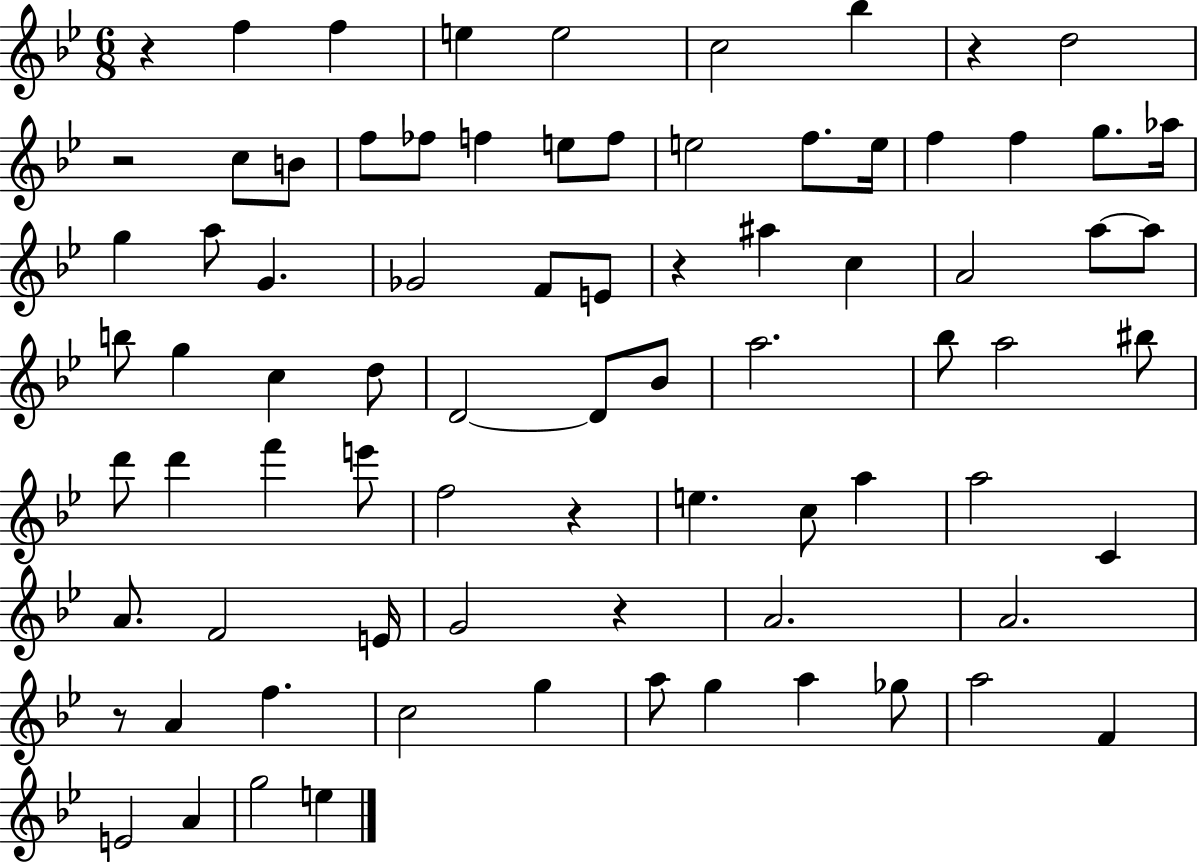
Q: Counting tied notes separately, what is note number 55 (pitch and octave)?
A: F4